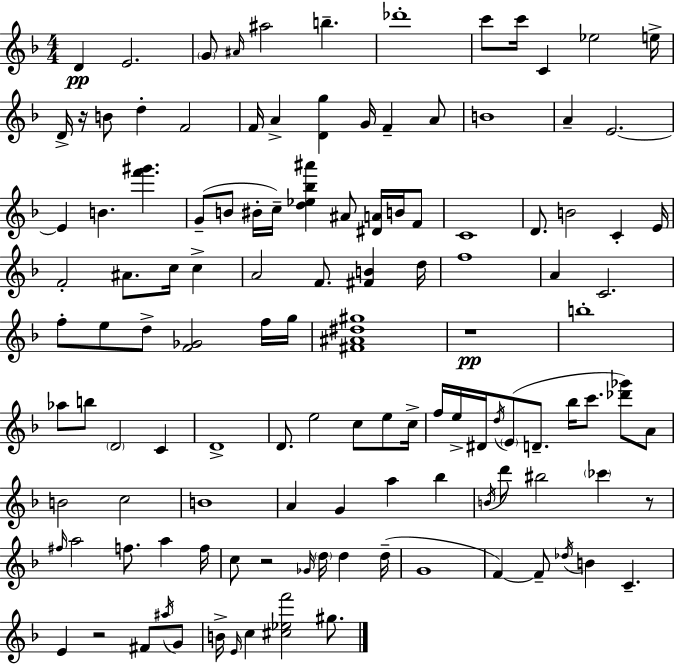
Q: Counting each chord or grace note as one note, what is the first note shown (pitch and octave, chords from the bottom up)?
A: D4